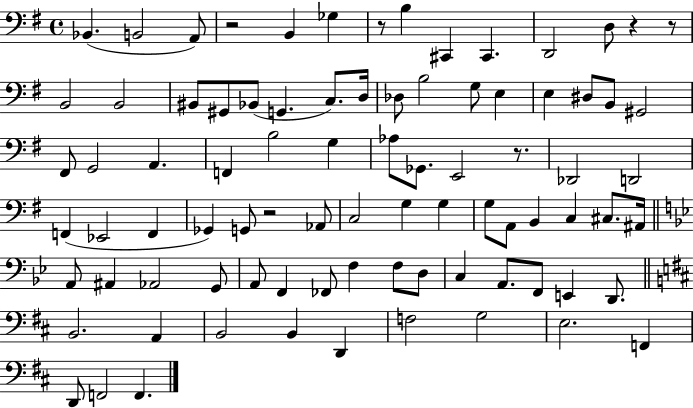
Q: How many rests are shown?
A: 6